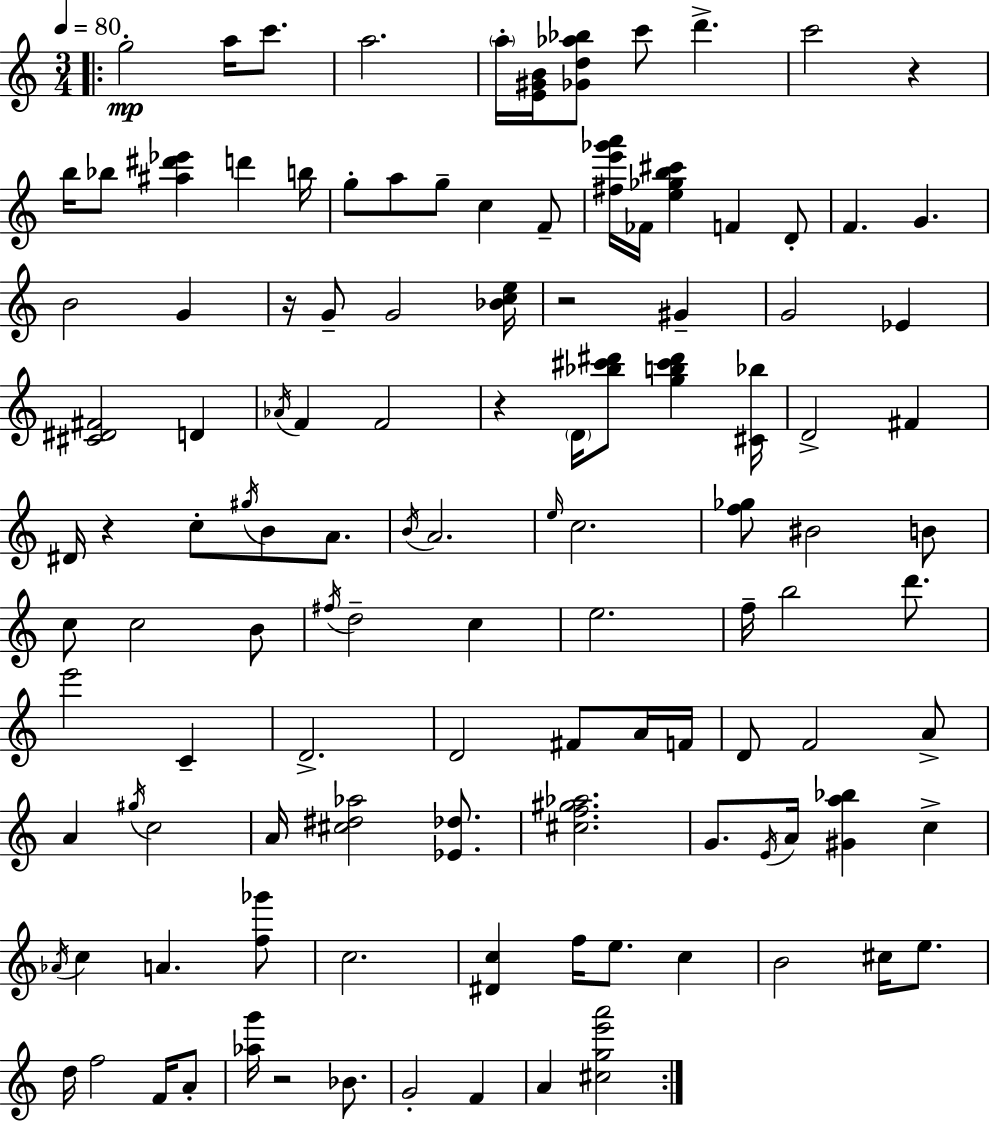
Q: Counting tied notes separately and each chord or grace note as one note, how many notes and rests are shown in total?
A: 118